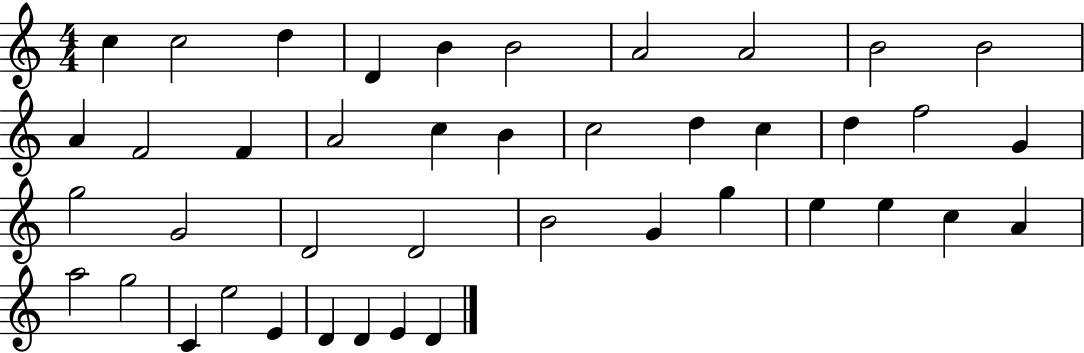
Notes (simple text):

C5/q C5/h D5/q D4/q B4/q B4/h A4/h A4/h B4/h B4/h A4/q F4/h F4/q A4/h C5/q B4/q C5/h D5/q C5/q D5/q F5/h G4/q G5/h G4/h D4/h D4/h B4/h G4/q G5/q E5/q E5/q C5/q A4/q A5/h G5/h C4/q E5/h E4/q D4/q D4/q E4/q D4/q